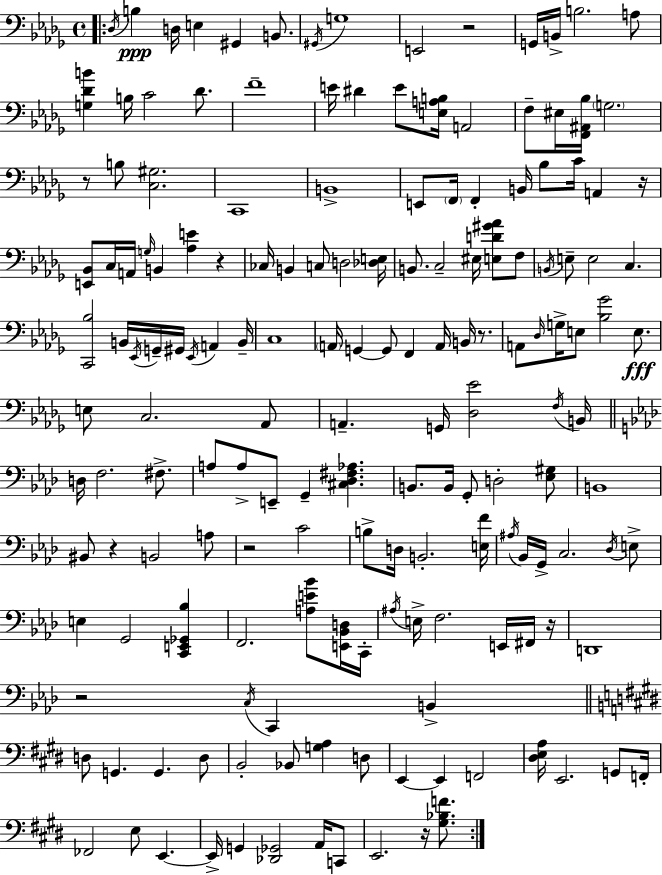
{Db3/s} B3/q D3/s E3/q G#2/q B2/e. {G#2/s} G3/w E2/h R/h G2/s B2/s B3/h. A3/e [G3,Db4,B4]/q B3/s C4/h Db4/e. F4/w E4/s D#4/q E4/e [E3,A3,B3]/s A2/h F3/e E#3/s [F2,A#2,Bb3]/s G3/h. R/e B3/e [C3,G#3]/h. C2/w B2/w E2/e F2/s F2/q B2/s Bb3/e C4/s A2/q R/s [E2,Bb2]/e C3/s A2/s {G3/s} B2/q [Ab3,E4]/q R/q Cb3/s B2/q C3/e D3/h [Db3,E3]/s B2/e. C3/h E#3/s [E3,D4,G#4,Ab4]/e F3/e {B2/s} E3/e E3/h C3/q. [C2,Bb3]/h B2/s {Eb2/s} G2/s G#2/s {Eb2/s} A2/q B2/s C3/w A2/s G2/q G2/e F2/q A2/s B2/s R/e. A2/e {Db3/s} G3/s E3/e [Bb3,Gb4]/h E3/e. E3/e C3/h. Ab2/e A2/q. G2/s [Db3,Eb4]/h {F3/s} B2/s D3/s F3/h. F#3/e. A3/e A3/e E2/e G2/q [C#3,Db3,F#3,Ab3]/q. B2/e. B2/s G2/e D3/h [Eb3,G#3]/e B2/w B#2/e R/q B2/h A3/e R/h C4/h B3/e D3/s B2/h. [E3,F4]/s {A#3/s} Bb2/s G2/s C3/h. {Db3/s} E3/e E3/q G2/h [C2,E2,Gb2,Bb3]/q F2/h. [A3,E4,Bb4]/e [E2,Bb2,D3]/s C2/s {A#3/s} E3/s F3/h. E2/s F#2/s R/s D2/w R/h {C3/s} C2/q B2/q D3/e G2/q. G2/q. D3/e B2/h Bb2/e [G3,A3]/q D3/e E2/q E2/q F2/h [D#3,E3,A3]/s E2/h. G2/e F2/s Fb2/h E3/e E2/q. E2/s G2/q [Db2,Gb2]/h A2/s C2/e E2/h. R/s [G#3,Bb3,F4]/e.